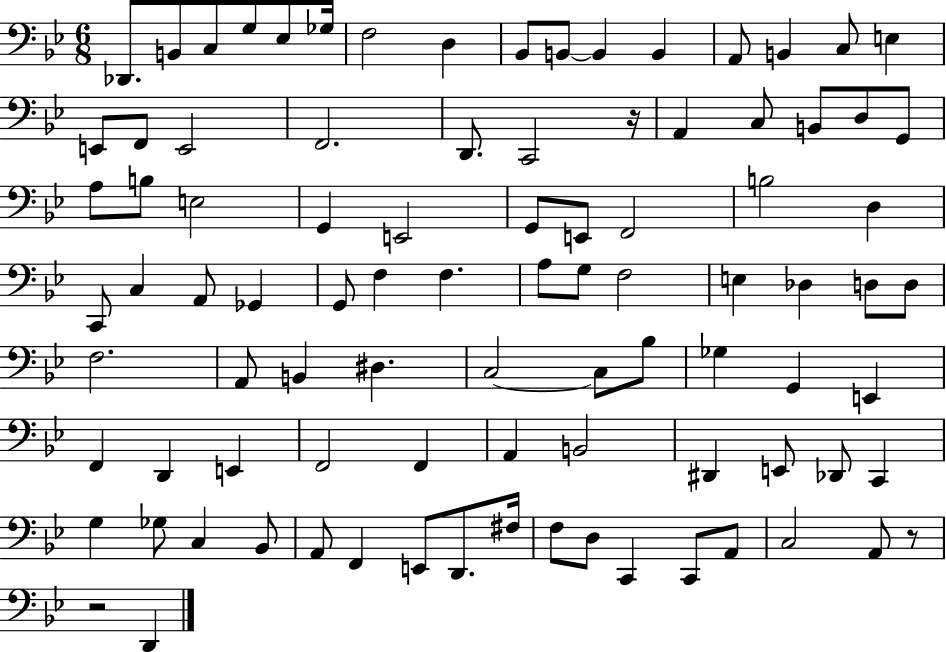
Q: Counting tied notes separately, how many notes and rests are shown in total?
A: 92